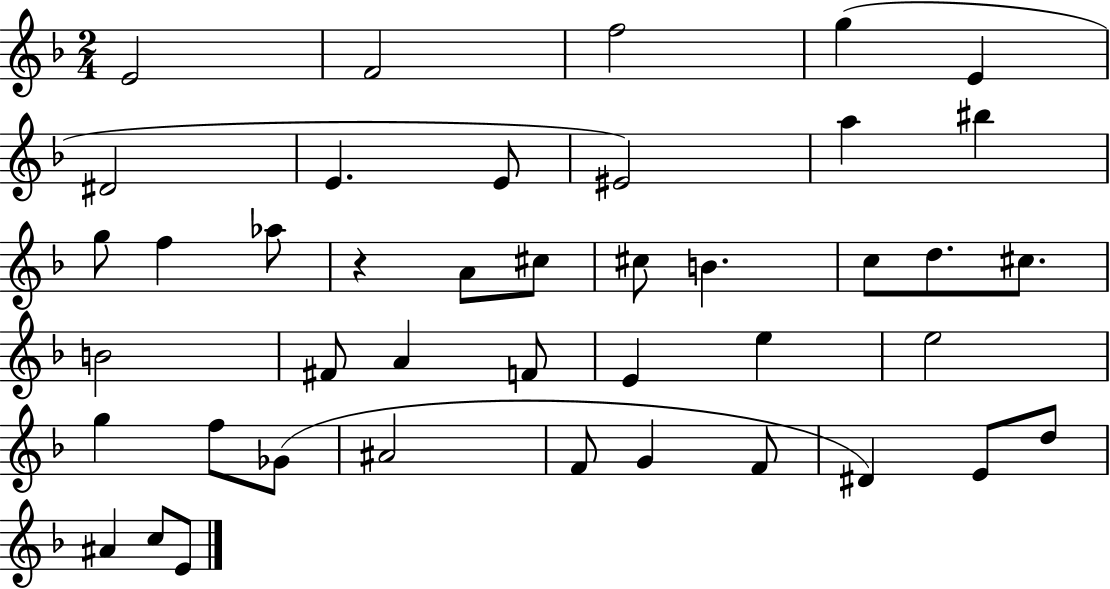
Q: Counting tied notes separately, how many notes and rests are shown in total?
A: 42